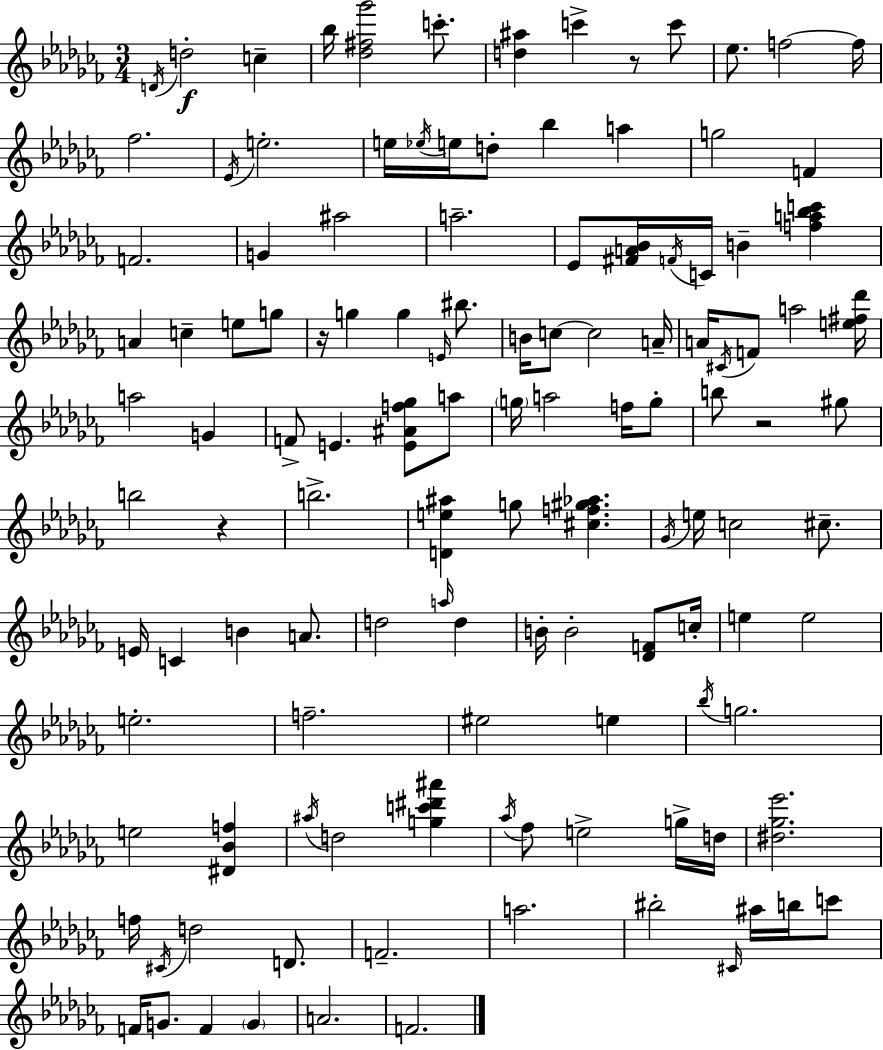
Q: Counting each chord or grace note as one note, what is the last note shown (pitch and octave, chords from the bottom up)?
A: F4